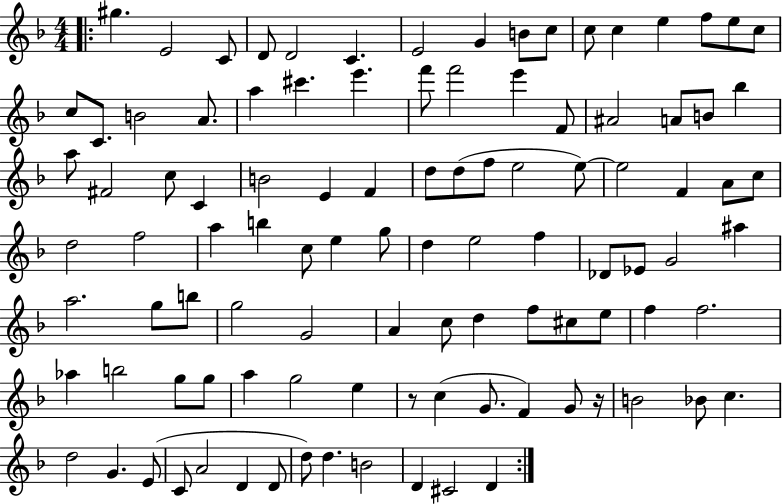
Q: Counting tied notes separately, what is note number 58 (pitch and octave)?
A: Db4